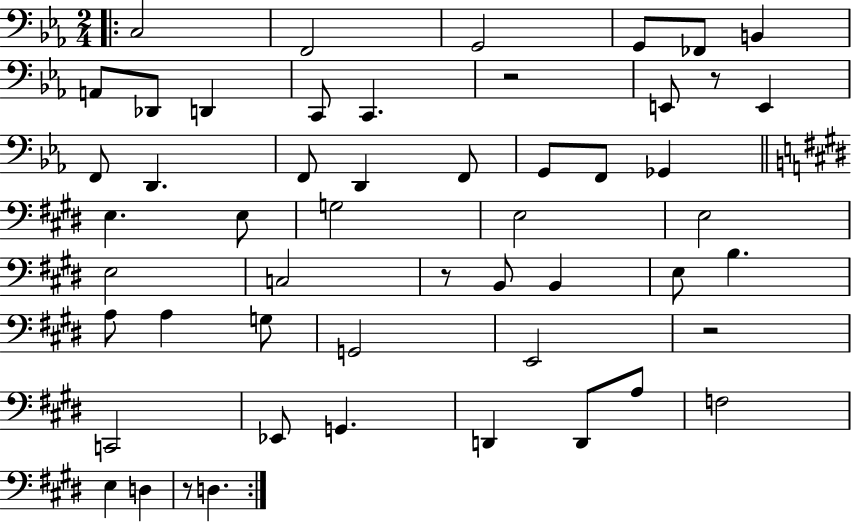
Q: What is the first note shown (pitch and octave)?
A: C3